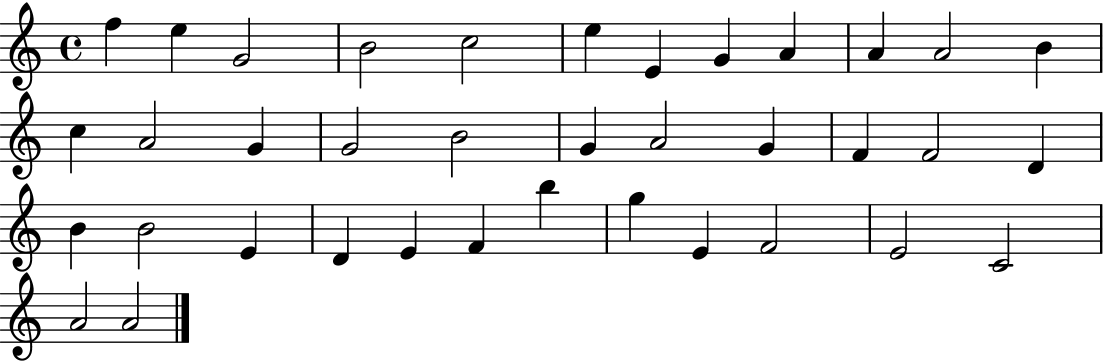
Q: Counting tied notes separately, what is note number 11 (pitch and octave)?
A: A4